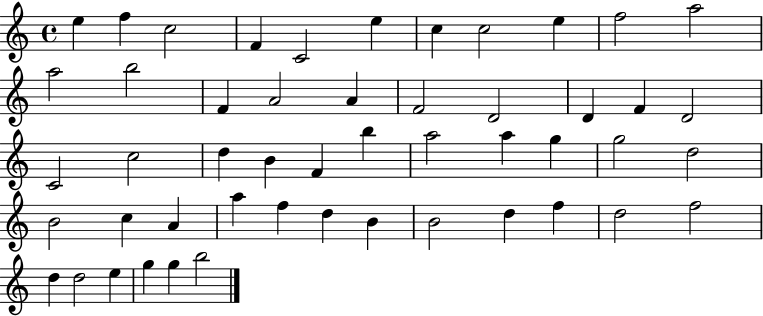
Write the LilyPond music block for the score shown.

{
  \clef treble
  \time 4/4
  \defaultTimeSignature
  \key c \major
  e''4 f''4 c''2 | f'4 c'2 e''4 | c''4 c''2 e''4 | f''2 a''2 | \break a''2 b''2 | f'4 a'2 a'4 | f'2 d'2 | d'4 f'4 d'2 | \break c'2 c''2 | d''4 b'4 f'4 b''4 | a''2 a''4 g''4 | g''2 d''2 | \break b'2 c''4 a'4 | a''4 f''4 d''4 b'4 | b'2 d''4 f''4 | d''2 f''2 | \break d''4 d''2 e''4 | g''4 g''4 b''2 | \bar "|."
}